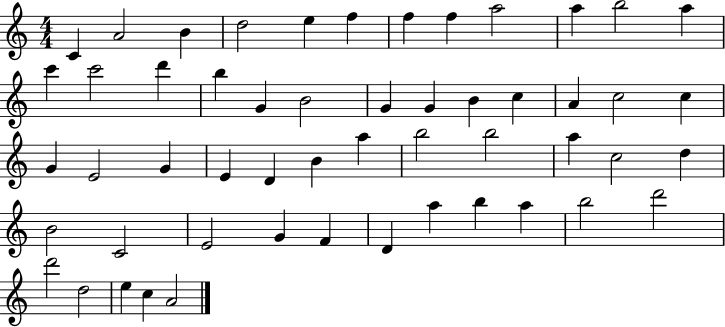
C4/q A4/h B4/q D5/h E5/q F5/q F5/q F5/q A5/h A5/q B5/h A5/q C6/q C6/h D6/q B5/q G4/q B4/h G4/q G4/q B4/q C5/q A4/q C5/h C5/q G4/q E4/h G4/q E4/q D4/q B4/q A5/q B5/h B5/h A5/q C5/h D5/q B4/h C4/h E4/h G4/q F4/q D4/q A5/q B5/q A5/q B5/h D6/h D6/h D5/h E5/q C5/q A4/h